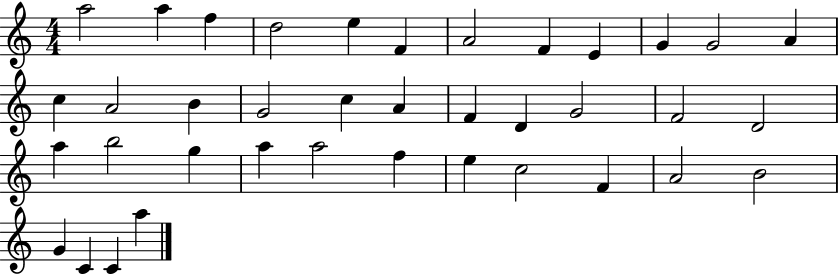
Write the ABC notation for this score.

X:1
T:
M:4/4
L:1/8
K:C
a4 a2 f2 | d4 e2 F2 | A4 F2 E2 | G2 G4 A2 |
c2 A4 B2 | G4 c2 A2 | F2 D2 G4 | F4 D4 |
a2 b4 g2 | a2 a4 f2 | e2 c4 F2 | A4 B4 |
G2 C2 C2 a2 |]